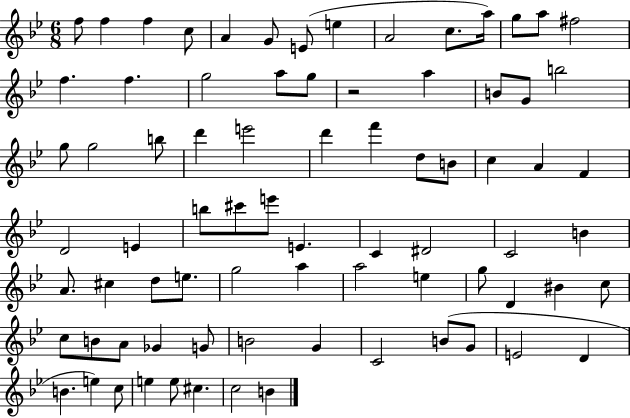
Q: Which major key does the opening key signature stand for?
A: Bb major